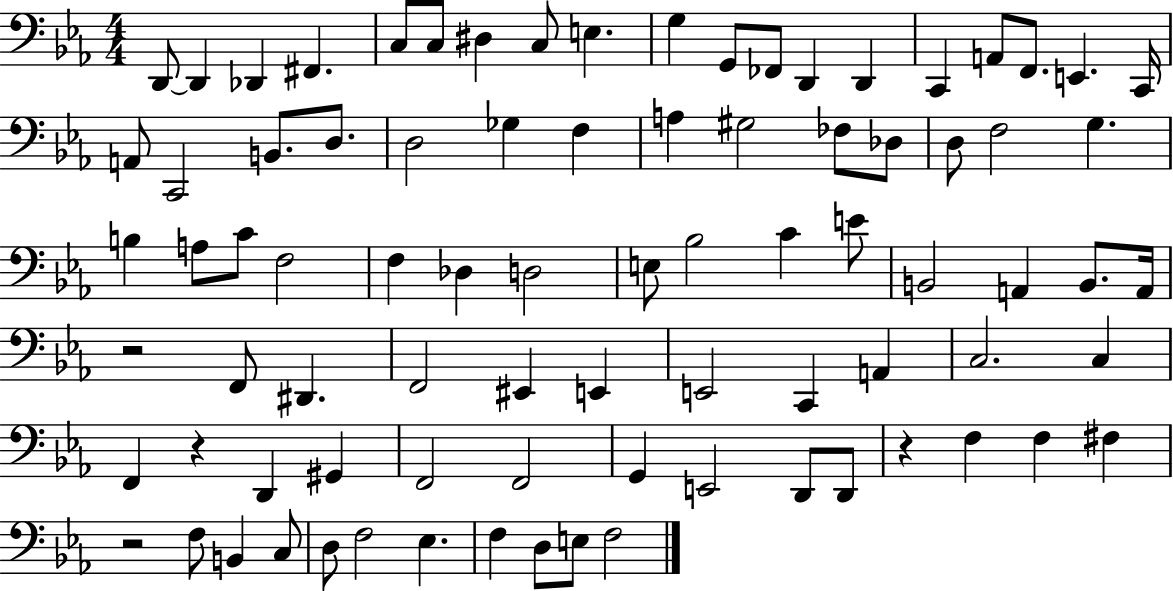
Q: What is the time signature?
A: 4/4